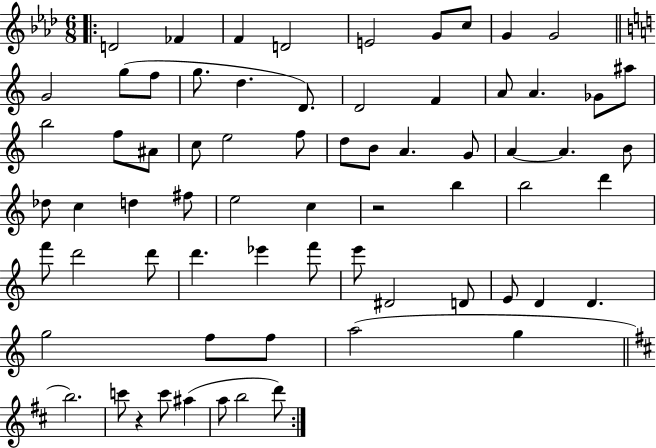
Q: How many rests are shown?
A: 2